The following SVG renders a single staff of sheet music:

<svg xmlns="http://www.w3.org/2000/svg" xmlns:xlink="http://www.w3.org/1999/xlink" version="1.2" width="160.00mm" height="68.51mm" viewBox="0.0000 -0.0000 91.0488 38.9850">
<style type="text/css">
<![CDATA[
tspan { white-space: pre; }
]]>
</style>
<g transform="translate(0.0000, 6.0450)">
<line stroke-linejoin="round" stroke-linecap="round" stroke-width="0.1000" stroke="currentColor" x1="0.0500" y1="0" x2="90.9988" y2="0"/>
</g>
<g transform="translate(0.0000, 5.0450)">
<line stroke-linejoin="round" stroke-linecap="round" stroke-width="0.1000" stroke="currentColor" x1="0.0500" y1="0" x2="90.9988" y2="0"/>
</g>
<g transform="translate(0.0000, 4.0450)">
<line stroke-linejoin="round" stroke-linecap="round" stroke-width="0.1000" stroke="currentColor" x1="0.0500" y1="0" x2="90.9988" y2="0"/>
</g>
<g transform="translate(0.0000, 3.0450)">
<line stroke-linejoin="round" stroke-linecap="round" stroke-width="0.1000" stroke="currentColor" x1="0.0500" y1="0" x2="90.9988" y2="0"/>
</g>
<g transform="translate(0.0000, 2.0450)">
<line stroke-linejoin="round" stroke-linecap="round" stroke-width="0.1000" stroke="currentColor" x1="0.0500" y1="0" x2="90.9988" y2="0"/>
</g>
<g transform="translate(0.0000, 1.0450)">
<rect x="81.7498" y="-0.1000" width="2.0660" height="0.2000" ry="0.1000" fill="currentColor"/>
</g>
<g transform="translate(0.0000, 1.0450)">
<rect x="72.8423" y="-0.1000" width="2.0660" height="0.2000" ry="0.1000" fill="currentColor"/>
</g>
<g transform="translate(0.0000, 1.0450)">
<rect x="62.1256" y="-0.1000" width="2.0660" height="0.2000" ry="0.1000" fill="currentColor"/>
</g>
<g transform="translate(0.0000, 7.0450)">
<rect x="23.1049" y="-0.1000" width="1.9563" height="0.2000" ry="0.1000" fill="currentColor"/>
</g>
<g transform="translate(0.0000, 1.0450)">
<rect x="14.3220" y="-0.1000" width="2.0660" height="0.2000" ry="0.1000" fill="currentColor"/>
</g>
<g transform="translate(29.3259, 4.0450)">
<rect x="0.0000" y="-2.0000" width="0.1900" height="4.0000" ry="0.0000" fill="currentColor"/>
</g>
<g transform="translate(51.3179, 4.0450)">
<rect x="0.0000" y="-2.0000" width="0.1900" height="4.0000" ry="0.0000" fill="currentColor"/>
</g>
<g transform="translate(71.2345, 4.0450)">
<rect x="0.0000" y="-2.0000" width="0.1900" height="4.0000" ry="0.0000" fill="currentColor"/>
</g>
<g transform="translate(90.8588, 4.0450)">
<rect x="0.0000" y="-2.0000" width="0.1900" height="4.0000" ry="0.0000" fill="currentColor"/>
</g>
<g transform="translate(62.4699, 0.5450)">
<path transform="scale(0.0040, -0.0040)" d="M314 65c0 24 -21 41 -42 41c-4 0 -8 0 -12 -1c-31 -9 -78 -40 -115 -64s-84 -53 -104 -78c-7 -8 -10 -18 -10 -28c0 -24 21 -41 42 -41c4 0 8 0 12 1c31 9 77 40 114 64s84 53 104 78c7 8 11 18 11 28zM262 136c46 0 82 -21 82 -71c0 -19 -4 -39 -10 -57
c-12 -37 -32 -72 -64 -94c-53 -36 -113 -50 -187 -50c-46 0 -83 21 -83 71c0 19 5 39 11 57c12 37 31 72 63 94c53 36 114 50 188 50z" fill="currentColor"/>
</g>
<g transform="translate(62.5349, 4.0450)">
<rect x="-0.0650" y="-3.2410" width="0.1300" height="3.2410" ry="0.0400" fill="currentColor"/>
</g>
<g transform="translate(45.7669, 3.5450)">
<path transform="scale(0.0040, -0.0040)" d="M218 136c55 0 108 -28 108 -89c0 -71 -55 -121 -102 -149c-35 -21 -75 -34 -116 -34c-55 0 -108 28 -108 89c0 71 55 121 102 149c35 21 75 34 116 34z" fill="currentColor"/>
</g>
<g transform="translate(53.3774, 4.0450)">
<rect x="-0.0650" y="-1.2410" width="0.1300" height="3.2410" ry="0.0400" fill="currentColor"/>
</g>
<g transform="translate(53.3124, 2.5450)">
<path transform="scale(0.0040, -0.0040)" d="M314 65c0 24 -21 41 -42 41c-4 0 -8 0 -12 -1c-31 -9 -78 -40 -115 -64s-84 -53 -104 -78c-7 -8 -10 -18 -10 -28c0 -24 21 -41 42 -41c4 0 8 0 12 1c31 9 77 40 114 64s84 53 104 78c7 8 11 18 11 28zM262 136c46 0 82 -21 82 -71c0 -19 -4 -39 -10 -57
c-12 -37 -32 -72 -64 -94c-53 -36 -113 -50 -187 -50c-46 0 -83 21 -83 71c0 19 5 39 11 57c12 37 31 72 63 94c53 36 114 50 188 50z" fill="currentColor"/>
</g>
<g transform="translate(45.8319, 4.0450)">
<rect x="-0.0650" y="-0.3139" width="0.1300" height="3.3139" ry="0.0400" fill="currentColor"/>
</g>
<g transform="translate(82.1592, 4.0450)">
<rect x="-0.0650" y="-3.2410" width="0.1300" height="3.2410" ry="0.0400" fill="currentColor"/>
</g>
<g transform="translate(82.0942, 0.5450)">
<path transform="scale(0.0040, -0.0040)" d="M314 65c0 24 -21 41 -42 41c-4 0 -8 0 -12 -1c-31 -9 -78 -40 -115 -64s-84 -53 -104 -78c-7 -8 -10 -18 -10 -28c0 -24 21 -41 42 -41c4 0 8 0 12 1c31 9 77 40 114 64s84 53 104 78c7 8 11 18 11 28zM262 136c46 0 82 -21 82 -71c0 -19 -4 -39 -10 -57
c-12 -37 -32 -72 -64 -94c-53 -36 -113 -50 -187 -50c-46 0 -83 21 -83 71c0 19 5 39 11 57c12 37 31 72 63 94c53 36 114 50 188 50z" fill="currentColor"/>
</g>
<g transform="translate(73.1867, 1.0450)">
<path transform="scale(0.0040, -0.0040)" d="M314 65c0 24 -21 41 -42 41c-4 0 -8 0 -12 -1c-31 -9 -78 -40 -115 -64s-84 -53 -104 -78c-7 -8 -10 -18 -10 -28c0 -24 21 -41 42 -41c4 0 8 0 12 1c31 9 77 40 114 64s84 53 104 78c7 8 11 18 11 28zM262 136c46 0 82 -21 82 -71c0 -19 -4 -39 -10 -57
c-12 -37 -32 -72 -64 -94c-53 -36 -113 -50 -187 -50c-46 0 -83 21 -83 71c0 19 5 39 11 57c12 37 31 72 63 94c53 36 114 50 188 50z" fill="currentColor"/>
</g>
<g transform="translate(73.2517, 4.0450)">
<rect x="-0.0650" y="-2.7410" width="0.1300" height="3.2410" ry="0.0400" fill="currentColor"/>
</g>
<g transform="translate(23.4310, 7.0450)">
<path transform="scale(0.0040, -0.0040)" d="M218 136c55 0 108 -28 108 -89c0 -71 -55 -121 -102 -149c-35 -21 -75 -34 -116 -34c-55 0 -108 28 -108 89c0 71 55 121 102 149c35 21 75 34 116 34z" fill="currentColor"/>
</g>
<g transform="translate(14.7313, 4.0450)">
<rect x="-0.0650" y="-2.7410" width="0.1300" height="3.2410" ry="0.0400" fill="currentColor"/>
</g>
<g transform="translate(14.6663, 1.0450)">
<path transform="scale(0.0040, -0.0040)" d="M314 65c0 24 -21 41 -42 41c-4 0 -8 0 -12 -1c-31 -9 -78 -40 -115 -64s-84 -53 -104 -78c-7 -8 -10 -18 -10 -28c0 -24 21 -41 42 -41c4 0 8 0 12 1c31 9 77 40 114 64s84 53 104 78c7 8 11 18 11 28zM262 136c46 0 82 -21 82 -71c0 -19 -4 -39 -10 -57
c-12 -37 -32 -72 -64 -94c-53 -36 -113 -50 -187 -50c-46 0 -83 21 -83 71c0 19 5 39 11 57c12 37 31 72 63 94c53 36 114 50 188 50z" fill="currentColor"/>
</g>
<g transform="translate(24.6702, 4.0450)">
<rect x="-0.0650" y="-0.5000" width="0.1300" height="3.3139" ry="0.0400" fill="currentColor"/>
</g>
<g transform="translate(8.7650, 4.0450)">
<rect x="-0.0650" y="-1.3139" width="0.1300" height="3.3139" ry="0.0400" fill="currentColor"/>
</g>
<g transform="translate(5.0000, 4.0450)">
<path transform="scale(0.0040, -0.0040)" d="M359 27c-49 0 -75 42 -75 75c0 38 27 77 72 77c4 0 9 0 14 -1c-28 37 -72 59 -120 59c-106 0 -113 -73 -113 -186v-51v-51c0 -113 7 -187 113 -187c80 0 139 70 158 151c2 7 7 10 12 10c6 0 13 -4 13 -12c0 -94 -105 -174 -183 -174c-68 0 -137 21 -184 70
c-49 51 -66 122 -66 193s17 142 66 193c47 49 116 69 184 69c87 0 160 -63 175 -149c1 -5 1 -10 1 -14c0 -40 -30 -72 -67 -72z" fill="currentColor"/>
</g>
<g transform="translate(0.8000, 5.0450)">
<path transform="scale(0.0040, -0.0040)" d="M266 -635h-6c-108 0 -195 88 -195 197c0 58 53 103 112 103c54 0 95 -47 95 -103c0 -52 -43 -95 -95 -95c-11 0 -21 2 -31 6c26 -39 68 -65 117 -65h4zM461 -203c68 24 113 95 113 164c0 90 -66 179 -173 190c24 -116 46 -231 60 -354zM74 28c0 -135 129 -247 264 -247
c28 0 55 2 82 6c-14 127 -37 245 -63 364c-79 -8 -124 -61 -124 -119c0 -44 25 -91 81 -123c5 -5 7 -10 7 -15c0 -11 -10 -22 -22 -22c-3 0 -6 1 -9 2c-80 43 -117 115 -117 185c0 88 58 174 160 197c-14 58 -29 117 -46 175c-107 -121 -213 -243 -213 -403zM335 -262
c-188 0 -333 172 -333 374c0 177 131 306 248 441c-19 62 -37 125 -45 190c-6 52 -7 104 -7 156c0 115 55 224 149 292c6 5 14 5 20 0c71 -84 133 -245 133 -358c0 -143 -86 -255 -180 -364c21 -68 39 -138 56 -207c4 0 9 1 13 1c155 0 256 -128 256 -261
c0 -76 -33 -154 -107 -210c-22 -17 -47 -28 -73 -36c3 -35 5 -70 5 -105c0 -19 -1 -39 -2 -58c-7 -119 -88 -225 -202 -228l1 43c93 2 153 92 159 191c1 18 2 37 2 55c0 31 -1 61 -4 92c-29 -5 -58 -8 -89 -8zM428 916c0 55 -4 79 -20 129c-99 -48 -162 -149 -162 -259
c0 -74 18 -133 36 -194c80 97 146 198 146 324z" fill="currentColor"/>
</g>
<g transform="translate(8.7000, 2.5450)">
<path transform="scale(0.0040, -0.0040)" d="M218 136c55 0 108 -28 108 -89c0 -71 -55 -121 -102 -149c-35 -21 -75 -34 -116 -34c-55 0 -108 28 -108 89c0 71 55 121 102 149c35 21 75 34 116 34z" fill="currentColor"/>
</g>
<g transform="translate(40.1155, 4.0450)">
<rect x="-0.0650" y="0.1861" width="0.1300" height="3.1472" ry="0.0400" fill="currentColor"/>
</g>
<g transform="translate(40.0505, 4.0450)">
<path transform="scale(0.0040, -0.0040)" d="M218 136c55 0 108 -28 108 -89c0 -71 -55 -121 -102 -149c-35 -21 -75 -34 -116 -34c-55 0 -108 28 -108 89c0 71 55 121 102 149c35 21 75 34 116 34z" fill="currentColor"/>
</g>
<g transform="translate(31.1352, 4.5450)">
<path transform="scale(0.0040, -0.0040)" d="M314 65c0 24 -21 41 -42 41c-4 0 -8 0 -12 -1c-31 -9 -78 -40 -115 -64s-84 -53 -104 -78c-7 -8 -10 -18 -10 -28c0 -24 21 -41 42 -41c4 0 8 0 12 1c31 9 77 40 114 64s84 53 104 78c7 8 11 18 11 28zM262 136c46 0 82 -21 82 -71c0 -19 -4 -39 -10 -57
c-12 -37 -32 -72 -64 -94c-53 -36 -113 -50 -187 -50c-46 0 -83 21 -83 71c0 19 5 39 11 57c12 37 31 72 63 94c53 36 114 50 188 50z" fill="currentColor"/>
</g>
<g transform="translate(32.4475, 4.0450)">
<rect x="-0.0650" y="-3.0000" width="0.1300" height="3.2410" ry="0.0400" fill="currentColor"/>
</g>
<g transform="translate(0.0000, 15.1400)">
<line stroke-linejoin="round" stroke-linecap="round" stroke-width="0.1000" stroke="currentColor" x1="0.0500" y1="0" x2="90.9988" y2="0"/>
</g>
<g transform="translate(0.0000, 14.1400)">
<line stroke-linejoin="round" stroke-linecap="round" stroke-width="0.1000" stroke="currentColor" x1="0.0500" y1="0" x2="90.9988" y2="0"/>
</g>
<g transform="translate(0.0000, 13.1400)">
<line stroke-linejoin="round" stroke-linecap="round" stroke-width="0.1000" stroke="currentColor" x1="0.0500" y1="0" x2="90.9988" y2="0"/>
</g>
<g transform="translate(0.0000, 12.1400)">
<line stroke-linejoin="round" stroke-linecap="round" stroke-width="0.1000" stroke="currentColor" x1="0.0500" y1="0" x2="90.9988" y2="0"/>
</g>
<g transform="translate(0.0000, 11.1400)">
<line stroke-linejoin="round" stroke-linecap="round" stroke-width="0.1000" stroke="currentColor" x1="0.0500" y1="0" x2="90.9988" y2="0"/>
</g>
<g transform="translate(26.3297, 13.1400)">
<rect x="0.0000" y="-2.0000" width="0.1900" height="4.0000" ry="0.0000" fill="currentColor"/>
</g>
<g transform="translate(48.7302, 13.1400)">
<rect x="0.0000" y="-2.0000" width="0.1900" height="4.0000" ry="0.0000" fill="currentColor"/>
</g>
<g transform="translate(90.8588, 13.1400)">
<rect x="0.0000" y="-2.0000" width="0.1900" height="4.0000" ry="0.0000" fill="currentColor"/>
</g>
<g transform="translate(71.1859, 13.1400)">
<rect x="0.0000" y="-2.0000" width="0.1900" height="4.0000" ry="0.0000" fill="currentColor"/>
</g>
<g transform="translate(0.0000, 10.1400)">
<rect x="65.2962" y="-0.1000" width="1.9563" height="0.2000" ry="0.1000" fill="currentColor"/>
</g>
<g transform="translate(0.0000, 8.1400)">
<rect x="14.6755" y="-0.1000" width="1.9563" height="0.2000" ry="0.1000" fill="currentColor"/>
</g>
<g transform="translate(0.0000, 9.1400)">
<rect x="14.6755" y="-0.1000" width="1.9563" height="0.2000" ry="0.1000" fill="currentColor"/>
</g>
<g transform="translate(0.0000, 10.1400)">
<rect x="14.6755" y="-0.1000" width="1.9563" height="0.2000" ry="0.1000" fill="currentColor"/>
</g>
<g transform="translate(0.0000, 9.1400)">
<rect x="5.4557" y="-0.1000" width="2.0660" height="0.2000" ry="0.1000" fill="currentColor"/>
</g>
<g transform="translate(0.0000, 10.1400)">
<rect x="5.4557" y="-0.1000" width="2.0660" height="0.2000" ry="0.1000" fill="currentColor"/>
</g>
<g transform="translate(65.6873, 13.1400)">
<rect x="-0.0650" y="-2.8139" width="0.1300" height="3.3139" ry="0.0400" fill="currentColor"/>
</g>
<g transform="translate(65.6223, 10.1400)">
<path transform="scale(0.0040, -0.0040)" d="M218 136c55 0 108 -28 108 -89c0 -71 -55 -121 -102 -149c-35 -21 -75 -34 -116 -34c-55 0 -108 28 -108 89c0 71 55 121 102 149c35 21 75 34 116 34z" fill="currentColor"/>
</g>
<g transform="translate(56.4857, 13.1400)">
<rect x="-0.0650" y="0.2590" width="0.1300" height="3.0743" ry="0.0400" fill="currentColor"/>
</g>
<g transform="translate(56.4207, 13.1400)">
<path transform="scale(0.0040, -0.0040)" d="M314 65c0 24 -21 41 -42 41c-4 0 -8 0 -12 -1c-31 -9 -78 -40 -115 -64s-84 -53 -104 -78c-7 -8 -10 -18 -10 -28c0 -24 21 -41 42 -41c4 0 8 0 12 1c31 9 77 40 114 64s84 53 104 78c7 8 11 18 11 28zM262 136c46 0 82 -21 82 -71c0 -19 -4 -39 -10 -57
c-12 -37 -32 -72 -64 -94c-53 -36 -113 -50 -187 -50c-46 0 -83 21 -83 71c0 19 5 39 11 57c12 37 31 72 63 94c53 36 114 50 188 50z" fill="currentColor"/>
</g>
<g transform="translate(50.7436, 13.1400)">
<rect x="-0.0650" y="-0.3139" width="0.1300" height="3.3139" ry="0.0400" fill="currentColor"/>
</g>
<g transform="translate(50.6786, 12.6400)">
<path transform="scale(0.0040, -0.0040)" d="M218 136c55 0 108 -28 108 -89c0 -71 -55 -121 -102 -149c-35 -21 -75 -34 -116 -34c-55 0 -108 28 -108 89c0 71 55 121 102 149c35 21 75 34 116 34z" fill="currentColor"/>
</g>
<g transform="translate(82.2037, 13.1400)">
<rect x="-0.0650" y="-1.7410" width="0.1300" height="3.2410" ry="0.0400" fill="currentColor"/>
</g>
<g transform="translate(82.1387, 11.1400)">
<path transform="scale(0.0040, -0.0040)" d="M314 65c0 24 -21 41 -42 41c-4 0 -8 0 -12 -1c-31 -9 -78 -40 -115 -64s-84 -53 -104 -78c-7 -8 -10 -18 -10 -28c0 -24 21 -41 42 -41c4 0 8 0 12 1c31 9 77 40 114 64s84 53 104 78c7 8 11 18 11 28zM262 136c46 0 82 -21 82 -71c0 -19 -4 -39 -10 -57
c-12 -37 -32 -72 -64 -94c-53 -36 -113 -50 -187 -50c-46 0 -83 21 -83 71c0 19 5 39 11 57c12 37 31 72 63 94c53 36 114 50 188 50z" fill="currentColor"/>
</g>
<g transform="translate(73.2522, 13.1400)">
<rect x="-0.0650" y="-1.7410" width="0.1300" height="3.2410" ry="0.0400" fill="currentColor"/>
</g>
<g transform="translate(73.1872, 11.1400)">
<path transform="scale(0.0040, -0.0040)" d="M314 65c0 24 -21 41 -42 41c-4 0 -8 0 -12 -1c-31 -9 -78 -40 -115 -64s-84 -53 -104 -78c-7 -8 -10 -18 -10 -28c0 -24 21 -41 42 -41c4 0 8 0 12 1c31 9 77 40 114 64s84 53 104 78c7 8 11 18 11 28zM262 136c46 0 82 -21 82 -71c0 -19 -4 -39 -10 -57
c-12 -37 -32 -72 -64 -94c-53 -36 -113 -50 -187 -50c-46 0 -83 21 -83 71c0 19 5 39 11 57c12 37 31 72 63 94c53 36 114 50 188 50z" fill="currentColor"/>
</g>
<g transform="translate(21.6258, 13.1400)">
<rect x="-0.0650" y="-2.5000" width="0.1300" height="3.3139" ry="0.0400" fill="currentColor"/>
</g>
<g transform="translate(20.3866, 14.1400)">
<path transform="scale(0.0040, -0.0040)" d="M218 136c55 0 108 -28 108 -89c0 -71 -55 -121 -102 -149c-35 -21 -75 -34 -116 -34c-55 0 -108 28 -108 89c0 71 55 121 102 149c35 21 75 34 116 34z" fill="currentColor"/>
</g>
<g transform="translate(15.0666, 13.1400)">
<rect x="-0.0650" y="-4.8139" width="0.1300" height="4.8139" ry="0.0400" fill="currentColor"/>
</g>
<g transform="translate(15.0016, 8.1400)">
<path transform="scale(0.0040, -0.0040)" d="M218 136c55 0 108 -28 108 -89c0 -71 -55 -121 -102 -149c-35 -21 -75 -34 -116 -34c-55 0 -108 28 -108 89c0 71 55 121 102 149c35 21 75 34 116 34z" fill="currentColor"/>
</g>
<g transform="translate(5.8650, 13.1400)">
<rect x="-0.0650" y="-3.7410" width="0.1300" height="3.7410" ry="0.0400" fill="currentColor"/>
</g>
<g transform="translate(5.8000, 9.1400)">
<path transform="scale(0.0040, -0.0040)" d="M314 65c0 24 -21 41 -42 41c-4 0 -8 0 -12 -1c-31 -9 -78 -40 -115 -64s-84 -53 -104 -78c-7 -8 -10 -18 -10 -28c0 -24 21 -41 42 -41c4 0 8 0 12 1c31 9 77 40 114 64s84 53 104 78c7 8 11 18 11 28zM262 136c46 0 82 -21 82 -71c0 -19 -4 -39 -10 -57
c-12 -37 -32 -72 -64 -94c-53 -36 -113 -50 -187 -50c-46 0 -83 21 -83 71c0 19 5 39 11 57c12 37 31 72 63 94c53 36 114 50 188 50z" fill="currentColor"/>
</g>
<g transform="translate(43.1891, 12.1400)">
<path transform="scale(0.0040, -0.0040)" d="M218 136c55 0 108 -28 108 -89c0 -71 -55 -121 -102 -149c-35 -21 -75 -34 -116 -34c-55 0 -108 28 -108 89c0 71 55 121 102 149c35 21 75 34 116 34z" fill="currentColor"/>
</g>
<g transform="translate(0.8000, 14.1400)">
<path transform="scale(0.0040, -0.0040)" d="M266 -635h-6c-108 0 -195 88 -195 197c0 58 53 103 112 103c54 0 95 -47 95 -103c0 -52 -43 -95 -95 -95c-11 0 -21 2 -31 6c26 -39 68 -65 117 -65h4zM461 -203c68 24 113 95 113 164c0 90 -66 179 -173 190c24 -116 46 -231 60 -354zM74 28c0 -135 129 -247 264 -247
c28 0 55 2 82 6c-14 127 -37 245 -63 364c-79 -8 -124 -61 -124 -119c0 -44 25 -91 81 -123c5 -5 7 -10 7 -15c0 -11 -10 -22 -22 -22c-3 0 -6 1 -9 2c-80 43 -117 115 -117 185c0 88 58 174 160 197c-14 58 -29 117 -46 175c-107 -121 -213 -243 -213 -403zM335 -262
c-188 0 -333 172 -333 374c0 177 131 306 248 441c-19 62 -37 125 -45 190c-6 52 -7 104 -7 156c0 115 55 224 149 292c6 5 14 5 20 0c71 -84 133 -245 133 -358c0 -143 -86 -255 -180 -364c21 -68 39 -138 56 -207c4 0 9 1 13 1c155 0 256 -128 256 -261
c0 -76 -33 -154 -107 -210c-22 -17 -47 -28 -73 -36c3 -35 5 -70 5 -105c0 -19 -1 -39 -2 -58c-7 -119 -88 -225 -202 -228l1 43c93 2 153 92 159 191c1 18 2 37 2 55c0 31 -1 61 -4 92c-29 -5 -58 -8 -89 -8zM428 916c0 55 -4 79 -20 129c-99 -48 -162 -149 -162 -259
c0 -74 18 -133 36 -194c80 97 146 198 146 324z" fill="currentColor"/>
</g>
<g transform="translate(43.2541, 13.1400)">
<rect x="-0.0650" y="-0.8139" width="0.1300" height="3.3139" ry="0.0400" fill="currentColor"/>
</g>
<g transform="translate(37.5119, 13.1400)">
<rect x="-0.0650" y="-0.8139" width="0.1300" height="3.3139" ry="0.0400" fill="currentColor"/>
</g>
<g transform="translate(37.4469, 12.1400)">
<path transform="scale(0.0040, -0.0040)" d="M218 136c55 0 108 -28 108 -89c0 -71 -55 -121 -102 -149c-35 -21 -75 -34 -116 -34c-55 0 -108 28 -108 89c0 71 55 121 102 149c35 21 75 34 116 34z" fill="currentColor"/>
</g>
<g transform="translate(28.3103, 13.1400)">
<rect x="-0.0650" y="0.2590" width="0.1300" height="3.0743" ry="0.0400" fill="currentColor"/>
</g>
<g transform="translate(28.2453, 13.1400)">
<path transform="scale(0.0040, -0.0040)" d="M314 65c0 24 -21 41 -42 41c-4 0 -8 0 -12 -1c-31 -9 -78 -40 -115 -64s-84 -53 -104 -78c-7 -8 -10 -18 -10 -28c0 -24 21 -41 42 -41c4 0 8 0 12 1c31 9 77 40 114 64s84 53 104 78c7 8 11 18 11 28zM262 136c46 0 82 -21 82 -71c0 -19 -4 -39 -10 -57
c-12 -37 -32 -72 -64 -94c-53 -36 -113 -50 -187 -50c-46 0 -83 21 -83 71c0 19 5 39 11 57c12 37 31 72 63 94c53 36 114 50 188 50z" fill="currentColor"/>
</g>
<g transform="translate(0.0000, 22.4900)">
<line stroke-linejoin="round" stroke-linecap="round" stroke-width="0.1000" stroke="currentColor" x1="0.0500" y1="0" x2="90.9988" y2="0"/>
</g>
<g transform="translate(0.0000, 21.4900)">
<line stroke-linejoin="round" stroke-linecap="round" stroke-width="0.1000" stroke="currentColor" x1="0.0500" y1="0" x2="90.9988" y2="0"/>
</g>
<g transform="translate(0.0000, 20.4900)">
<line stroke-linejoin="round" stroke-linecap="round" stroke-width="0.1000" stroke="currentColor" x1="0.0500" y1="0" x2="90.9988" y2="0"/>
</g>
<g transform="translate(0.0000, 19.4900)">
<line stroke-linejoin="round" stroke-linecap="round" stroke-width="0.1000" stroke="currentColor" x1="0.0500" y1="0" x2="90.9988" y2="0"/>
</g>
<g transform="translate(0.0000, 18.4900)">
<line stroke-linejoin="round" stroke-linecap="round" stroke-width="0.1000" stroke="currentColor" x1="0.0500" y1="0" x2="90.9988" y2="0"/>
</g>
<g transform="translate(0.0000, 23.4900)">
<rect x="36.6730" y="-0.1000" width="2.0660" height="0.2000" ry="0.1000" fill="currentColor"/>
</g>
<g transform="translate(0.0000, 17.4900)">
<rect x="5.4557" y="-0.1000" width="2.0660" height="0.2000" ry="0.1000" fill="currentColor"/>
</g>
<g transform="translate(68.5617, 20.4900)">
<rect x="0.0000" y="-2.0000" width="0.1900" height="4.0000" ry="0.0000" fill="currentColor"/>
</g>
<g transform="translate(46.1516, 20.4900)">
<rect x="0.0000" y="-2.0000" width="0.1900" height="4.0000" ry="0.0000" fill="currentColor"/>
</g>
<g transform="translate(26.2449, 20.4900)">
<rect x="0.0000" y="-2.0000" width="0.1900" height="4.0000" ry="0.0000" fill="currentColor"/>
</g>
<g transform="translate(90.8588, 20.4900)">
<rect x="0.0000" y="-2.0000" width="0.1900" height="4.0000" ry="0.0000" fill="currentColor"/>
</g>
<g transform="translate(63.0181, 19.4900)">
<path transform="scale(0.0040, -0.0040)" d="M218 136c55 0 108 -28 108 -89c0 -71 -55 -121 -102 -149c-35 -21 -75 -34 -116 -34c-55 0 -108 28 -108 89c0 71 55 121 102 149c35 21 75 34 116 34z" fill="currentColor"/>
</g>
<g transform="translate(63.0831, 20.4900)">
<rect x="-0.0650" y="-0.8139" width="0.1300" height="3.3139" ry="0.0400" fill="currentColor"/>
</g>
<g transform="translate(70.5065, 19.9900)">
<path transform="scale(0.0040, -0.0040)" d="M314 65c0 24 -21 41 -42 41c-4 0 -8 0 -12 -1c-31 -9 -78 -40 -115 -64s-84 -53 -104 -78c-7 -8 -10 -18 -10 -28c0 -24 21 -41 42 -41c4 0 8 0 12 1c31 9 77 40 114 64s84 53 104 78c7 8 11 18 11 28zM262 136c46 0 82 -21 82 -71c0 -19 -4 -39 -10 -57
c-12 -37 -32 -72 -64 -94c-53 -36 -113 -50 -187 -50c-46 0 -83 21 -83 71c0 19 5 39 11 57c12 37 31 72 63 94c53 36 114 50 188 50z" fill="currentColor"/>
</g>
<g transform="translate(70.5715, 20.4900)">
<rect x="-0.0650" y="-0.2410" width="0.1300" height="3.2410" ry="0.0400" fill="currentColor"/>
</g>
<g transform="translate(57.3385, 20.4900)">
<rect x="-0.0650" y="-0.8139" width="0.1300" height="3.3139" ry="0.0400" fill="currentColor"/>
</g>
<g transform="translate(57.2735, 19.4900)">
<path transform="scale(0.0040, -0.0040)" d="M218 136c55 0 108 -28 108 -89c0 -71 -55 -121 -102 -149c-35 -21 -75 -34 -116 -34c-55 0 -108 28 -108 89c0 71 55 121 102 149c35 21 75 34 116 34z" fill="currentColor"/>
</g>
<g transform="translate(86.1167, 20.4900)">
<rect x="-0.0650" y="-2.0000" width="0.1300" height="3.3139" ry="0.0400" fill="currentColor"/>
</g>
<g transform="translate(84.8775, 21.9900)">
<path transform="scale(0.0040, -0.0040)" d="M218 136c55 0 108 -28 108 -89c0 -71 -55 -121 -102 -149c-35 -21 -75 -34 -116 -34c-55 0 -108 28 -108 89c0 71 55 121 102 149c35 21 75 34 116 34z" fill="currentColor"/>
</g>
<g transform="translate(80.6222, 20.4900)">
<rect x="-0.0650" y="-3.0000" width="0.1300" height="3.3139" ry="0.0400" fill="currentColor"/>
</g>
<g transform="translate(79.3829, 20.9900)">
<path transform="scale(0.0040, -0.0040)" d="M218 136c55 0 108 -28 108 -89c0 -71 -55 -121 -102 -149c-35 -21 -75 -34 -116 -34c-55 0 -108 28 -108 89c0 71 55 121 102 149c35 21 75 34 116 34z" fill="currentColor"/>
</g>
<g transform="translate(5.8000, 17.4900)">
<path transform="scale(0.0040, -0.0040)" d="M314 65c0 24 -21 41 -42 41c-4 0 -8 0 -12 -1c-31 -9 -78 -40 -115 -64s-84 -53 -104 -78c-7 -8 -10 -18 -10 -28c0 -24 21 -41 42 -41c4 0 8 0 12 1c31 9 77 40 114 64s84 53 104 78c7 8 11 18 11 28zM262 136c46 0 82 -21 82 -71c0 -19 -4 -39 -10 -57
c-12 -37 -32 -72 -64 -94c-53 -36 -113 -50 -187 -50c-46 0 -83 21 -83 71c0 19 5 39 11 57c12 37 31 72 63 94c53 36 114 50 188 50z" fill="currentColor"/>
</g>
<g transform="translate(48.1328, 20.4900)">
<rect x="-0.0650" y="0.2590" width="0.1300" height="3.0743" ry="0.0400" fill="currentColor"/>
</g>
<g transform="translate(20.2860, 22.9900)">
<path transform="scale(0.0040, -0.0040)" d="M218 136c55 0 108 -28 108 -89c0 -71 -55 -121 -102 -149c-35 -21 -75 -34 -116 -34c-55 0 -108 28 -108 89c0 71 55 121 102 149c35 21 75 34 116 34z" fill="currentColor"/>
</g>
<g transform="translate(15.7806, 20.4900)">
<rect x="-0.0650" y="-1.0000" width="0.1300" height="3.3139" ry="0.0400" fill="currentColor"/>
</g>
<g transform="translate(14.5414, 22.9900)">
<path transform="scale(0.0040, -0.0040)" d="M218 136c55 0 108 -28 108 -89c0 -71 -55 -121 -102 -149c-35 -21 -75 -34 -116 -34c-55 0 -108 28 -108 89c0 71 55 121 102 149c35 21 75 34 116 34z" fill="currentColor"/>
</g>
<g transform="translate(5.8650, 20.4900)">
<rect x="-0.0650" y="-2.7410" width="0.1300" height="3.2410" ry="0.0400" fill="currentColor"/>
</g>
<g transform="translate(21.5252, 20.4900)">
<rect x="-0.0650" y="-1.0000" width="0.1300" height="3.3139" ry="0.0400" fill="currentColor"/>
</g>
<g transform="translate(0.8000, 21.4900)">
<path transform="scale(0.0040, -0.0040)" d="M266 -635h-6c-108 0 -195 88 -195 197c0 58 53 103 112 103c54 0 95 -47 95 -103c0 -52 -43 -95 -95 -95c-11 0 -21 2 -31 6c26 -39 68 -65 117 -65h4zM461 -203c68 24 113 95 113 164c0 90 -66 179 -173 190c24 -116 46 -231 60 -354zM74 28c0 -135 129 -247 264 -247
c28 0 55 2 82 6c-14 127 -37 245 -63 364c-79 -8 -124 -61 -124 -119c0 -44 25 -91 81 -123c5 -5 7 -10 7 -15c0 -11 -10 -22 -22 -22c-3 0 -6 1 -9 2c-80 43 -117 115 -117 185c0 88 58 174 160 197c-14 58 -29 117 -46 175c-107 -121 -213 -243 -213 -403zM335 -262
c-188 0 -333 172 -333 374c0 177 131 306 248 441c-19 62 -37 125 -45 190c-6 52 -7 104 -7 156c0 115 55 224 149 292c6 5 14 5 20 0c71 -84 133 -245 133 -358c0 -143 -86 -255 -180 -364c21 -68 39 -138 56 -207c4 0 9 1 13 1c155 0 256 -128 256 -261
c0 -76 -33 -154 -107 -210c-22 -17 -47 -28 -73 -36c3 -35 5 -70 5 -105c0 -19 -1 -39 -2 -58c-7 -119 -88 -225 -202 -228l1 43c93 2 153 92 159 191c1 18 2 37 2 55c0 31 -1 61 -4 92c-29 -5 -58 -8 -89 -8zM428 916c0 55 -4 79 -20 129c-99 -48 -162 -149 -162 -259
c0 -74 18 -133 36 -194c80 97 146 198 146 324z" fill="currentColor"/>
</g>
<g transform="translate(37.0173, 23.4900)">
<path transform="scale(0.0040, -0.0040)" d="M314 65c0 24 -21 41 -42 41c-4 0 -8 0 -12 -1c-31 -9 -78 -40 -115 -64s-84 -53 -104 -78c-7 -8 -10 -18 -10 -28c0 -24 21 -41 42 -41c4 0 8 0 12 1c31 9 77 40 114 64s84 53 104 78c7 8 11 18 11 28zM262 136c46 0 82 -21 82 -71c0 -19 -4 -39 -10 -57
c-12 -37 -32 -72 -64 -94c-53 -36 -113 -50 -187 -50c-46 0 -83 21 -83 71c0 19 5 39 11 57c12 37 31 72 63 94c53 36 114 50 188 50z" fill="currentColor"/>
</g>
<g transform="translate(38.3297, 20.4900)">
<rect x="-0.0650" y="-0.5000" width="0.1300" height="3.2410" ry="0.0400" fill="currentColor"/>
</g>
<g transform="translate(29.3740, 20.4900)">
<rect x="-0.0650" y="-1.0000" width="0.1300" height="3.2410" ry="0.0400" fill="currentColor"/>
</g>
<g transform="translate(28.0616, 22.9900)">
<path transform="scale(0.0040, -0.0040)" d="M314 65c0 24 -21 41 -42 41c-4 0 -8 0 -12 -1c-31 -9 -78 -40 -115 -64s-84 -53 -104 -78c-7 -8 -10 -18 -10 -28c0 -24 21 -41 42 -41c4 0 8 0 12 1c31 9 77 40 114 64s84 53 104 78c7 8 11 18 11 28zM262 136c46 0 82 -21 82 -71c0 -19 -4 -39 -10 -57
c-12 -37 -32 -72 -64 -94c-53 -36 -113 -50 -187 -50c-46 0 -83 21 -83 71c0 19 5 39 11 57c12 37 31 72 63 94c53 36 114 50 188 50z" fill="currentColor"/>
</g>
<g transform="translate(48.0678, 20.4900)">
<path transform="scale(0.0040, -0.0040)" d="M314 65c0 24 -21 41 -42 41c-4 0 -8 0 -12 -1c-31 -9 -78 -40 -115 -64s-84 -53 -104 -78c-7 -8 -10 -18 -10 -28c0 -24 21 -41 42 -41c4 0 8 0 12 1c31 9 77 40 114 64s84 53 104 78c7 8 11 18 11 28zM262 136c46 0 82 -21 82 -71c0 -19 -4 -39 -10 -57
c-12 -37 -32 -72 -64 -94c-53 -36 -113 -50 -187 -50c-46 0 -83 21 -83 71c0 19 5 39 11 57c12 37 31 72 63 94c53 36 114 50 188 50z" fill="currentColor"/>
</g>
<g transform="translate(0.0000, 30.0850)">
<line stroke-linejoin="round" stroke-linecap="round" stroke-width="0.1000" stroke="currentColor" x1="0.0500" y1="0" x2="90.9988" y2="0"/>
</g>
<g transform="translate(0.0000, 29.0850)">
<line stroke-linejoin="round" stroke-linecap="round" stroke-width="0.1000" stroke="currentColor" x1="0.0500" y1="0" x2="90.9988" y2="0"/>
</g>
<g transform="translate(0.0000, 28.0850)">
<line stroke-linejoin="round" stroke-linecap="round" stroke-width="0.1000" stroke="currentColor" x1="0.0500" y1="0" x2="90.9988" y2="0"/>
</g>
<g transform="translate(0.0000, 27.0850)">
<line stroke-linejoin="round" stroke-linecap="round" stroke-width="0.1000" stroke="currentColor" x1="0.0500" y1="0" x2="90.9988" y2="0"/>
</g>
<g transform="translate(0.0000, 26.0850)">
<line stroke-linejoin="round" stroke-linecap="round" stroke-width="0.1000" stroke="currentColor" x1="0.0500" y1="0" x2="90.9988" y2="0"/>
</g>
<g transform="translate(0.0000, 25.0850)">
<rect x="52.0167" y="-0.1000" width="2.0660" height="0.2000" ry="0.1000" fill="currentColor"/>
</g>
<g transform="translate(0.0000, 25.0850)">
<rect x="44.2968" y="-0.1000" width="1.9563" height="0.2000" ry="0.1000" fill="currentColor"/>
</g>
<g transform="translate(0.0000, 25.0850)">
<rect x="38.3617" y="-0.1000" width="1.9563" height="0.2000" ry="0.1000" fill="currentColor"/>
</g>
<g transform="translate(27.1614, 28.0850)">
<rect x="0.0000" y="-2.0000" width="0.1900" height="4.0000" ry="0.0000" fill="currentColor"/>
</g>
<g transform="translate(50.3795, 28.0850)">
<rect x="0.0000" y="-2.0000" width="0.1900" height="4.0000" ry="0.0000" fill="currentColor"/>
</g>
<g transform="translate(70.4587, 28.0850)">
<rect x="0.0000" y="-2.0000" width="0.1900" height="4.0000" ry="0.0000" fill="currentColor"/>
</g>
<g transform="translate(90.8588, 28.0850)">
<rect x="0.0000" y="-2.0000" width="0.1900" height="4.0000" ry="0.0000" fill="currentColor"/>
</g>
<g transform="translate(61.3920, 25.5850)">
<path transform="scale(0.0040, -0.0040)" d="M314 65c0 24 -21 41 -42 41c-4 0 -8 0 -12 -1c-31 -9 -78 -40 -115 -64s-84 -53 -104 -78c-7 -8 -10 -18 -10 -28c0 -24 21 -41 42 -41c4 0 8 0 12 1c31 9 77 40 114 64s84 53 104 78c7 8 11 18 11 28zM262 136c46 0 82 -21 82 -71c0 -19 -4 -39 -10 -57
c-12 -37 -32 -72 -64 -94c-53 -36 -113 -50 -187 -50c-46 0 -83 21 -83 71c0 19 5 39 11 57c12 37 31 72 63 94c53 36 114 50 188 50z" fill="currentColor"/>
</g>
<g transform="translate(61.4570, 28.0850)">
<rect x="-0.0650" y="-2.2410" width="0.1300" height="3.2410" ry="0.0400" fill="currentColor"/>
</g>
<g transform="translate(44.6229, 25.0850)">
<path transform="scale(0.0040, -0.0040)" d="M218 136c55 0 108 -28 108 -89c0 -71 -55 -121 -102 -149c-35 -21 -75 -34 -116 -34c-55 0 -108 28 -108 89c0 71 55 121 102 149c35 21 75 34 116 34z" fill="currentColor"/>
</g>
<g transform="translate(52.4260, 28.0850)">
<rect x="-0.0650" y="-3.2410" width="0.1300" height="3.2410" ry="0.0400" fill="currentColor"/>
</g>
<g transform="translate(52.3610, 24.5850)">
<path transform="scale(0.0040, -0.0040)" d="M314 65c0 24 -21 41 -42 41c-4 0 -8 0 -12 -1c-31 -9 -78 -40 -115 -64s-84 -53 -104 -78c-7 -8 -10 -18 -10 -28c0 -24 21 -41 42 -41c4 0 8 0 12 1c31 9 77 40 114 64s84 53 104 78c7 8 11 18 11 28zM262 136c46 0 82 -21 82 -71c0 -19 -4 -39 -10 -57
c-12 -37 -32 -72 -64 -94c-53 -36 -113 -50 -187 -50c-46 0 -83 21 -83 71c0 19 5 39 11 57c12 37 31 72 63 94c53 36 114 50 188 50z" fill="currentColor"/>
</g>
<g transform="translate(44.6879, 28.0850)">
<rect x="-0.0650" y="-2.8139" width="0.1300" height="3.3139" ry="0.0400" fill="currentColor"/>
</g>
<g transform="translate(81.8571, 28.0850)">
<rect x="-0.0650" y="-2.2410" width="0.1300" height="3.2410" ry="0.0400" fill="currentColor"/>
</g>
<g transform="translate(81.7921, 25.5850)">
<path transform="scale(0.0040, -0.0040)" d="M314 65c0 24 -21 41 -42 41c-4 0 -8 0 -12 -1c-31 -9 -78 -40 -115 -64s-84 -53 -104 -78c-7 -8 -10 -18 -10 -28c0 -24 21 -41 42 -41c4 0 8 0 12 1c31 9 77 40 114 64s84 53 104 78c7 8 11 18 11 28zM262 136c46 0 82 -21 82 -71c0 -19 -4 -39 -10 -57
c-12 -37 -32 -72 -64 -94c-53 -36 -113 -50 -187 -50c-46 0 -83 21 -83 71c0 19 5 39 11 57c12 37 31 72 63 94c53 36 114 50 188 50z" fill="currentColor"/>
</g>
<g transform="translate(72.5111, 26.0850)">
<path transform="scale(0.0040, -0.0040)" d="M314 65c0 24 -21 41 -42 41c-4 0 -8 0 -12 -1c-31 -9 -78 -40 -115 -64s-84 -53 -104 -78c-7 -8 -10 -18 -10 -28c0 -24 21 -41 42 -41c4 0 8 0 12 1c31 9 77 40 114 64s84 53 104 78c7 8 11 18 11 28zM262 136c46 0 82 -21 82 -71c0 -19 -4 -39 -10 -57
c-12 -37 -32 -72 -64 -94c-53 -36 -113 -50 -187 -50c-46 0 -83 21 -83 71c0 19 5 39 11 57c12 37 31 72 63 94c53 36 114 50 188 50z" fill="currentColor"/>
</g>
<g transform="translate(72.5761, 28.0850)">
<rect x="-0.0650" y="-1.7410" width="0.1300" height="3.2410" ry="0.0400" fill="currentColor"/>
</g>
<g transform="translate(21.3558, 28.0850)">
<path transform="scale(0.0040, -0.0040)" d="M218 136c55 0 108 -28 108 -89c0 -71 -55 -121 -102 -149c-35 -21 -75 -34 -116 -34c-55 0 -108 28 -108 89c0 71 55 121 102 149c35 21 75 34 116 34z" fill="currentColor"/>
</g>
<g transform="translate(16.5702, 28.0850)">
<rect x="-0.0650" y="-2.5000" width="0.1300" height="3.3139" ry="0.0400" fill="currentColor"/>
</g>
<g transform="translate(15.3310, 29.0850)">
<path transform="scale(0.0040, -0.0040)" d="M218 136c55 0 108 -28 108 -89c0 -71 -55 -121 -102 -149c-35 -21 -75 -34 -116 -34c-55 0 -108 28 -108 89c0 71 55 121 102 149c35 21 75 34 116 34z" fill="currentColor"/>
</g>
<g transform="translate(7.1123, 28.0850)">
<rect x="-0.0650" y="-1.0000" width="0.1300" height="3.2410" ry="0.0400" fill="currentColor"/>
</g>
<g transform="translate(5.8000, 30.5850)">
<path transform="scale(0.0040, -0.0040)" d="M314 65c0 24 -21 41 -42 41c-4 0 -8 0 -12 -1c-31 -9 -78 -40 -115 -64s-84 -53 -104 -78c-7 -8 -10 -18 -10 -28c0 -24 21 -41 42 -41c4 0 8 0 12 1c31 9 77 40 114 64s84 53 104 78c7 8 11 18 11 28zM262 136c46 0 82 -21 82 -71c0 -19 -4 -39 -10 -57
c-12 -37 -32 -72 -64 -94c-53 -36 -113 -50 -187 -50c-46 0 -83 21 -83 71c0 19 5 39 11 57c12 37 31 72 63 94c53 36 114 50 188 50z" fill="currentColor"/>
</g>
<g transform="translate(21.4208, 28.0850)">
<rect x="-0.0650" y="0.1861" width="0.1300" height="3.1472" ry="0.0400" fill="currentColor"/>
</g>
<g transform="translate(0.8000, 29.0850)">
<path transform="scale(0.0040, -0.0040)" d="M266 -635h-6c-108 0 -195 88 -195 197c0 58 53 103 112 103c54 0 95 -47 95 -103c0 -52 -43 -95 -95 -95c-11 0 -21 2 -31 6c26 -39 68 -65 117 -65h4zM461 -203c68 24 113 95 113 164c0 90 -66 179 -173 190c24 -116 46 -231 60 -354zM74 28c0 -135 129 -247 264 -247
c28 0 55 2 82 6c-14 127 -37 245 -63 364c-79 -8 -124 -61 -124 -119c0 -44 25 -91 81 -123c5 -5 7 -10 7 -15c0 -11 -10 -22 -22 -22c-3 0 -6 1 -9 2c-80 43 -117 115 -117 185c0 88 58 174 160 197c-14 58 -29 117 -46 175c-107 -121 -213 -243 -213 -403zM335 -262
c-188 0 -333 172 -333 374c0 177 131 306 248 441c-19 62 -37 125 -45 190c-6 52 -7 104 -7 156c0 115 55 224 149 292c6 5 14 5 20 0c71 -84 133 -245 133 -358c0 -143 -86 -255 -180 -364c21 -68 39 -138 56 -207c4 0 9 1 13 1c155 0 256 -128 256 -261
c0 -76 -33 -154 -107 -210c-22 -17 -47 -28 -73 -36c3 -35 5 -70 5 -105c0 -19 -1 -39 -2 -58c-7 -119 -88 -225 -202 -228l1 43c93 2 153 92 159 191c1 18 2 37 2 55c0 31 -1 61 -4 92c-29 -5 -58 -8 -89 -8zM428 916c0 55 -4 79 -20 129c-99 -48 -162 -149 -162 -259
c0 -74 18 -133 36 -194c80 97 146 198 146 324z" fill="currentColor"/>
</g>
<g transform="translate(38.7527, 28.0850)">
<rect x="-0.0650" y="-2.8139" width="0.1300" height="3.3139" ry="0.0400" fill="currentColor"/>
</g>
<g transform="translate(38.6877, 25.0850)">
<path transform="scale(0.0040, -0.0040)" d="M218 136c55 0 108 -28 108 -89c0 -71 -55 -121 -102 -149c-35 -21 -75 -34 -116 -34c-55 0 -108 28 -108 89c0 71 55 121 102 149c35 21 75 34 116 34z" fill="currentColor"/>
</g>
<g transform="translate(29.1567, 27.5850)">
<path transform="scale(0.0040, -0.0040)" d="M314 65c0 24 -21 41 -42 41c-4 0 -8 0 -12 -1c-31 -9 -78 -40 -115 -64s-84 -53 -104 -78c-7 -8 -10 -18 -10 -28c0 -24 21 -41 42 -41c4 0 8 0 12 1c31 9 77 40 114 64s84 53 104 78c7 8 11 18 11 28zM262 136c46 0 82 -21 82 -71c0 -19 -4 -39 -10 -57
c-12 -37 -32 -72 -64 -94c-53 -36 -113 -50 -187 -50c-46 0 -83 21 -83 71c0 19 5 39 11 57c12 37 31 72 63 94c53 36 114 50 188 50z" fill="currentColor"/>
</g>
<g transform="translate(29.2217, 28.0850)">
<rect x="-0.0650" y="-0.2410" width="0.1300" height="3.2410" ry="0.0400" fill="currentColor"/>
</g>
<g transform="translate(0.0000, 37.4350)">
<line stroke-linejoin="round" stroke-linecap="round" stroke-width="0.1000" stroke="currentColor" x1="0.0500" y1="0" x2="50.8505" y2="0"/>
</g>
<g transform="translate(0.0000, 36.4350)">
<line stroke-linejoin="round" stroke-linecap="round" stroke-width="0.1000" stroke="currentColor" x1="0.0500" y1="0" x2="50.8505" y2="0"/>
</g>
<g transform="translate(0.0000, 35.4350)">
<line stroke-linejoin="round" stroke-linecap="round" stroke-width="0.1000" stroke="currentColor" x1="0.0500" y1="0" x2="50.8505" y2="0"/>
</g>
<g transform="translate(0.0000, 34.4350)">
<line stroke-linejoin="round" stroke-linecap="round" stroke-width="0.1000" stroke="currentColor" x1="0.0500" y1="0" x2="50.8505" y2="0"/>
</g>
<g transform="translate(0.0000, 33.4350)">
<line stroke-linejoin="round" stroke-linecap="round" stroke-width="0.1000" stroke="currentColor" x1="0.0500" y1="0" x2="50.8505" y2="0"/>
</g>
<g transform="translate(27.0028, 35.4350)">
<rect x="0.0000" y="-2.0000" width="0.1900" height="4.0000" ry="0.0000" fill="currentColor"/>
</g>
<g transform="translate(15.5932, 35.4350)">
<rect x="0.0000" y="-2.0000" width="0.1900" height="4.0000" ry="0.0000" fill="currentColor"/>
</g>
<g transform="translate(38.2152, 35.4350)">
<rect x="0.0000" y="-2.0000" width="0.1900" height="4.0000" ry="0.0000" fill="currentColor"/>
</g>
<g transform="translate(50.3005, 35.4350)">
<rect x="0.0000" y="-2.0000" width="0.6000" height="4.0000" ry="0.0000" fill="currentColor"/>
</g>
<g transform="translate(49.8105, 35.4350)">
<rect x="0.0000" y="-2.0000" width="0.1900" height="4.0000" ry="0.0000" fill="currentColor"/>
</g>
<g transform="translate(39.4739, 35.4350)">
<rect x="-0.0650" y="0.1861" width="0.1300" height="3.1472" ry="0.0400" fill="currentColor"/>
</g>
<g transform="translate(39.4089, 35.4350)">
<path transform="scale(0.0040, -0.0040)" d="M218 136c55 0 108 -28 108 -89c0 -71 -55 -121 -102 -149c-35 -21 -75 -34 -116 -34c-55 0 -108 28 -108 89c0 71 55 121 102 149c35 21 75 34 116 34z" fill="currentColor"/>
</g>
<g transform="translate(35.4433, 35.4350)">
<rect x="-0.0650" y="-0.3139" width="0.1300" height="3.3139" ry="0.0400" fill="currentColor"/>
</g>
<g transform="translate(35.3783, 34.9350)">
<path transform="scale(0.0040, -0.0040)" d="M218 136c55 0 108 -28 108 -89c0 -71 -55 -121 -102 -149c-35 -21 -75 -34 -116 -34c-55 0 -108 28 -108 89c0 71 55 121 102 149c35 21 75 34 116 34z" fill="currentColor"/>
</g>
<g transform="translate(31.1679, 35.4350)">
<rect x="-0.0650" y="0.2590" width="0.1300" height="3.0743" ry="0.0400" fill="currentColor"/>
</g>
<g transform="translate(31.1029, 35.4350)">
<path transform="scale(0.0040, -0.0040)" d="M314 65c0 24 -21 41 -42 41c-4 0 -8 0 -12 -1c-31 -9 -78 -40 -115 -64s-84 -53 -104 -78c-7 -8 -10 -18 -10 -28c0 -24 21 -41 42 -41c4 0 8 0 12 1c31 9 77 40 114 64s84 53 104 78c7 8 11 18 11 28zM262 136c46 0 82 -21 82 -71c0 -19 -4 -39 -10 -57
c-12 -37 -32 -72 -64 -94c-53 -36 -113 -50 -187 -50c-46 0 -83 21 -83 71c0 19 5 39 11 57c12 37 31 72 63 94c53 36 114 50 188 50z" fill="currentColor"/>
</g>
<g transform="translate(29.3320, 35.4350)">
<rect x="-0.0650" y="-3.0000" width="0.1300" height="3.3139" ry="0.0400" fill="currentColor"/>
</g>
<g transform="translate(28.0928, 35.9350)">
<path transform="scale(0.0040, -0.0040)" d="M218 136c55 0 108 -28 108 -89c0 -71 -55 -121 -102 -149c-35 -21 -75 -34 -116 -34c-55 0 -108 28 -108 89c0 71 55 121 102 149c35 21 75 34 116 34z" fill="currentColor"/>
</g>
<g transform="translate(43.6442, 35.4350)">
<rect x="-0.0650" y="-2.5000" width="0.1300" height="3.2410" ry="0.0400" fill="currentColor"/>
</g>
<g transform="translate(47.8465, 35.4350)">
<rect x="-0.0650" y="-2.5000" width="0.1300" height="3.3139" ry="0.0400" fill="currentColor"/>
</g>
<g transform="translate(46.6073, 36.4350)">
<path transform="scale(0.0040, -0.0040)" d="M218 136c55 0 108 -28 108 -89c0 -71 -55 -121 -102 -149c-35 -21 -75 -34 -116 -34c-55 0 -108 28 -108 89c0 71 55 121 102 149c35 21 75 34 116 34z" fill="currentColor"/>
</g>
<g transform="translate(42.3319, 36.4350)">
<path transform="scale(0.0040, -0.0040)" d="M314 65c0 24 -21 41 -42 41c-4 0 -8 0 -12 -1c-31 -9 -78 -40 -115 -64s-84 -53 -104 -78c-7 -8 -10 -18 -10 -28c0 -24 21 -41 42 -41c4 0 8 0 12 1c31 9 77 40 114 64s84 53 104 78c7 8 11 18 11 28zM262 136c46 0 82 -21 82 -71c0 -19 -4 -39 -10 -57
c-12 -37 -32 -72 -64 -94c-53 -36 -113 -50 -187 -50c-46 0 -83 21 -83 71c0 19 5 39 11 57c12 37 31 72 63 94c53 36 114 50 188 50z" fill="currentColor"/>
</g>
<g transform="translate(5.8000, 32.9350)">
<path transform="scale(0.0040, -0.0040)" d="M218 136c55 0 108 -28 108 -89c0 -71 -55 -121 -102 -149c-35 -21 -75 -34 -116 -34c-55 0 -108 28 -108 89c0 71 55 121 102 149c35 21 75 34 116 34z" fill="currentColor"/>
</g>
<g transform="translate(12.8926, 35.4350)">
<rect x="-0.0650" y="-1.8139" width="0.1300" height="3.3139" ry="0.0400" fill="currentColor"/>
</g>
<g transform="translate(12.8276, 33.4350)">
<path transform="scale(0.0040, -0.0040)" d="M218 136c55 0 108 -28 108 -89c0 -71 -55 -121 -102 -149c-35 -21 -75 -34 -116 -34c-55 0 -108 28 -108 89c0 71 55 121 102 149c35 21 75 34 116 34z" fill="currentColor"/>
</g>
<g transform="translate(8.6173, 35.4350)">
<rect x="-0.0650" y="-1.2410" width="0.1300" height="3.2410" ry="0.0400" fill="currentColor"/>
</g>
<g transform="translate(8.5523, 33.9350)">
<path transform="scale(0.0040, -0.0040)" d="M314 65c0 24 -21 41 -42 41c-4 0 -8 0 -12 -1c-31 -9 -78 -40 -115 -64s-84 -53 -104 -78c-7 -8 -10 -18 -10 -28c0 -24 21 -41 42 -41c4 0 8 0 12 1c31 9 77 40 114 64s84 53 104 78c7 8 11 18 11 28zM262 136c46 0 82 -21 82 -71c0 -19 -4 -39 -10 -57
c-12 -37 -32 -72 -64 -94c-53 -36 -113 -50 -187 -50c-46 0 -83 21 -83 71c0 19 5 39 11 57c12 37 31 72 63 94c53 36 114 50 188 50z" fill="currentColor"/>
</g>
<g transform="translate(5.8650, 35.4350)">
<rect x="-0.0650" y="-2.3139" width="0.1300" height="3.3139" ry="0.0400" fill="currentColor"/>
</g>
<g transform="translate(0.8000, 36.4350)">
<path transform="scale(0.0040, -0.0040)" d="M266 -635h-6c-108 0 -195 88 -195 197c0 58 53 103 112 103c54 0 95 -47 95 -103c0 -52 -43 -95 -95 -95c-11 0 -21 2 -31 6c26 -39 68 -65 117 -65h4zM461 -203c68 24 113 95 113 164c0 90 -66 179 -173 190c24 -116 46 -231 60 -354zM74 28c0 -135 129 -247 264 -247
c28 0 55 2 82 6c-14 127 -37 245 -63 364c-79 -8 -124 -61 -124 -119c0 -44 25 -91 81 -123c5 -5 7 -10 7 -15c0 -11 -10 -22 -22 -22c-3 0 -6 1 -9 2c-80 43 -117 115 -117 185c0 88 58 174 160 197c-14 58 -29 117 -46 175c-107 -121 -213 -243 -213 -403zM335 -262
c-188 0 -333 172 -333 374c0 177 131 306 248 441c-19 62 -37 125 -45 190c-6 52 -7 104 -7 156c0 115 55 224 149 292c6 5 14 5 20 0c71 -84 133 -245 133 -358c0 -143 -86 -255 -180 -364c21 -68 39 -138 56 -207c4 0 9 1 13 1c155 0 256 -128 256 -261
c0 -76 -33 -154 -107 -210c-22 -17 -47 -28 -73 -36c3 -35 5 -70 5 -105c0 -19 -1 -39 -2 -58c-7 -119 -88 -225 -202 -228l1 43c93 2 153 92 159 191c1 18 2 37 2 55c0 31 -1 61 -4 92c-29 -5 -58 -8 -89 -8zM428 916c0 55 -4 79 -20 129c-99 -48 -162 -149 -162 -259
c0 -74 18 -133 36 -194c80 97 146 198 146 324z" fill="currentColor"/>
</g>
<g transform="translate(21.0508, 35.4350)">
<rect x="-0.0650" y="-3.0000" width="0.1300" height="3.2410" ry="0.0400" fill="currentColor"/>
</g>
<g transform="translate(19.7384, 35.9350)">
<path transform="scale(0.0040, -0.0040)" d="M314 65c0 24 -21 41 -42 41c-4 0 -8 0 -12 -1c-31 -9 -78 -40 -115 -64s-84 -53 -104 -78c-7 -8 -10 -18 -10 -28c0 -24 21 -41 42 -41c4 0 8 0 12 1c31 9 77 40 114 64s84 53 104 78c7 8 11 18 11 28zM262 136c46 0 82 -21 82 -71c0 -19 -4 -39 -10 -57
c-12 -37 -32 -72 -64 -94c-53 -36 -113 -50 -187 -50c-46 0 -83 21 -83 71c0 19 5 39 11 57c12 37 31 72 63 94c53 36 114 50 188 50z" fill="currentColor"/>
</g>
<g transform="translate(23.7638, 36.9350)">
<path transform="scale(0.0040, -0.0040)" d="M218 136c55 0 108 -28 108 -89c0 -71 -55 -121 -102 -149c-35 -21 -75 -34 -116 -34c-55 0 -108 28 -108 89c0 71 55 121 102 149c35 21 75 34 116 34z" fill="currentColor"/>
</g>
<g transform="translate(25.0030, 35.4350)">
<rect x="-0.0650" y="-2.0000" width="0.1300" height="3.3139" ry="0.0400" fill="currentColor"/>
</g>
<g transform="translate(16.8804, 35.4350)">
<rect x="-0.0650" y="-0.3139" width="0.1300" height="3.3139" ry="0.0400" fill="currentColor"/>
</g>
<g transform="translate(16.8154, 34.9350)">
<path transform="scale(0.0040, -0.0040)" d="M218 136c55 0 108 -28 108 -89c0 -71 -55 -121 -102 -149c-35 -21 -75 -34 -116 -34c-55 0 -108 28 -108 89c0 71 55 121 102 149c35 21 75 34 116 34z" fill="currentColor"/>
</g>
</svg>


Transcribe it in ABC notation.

X:1
T:
M:C
L:1/8
K:C
e2 a4 C2 | A4 B2 c2 | e4 b4 | a4 b4 |
c'4 e'2 G2 | B4 d2 d2 | c2 B4 a2 | f4 f4 |
a4 D2 D2 | D4 C4 | B4 d2 d2 | c4 A2 F2 |
D4 G2 B2 | c4 a2 a2 | b4 g4 | f4 g4 |
g2 e4 f2 | c2 A4 F2 | A2 B4 c2 | B2 G4 G2 |]